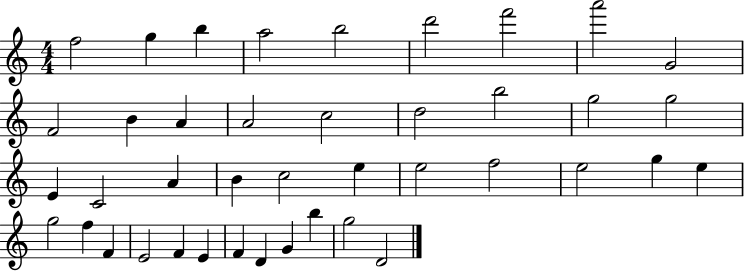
{
  \clef treble
  \numericTimeSignature
  \time 4/4
  \key c \major
  f''2 g''4 b''4 | a''2 b''2 | d'''2 f'''2 | a'''2 g'2 | \break f'2 b'4 a'4 | a'2 c''2 | d''2 b''2 | g''2 g''2 | \break e'4 c'2 a'4 | b'4 c''2 e''4 | e''2 f''2 | e''2 g''4 e''4 | \break g''2 f''4 f'4 | e'2 f'4 e'4 | f'4 d'4 g'4 b''4 | g''2 d'2 | \break \bar "|."
}